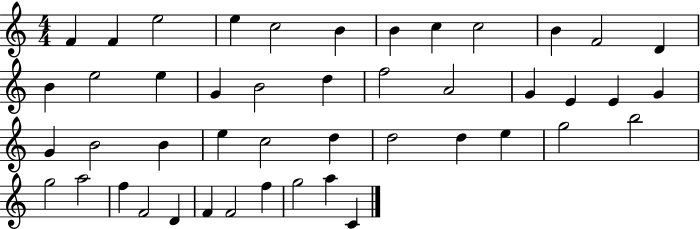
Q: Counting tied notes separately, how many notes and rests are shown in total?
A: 46